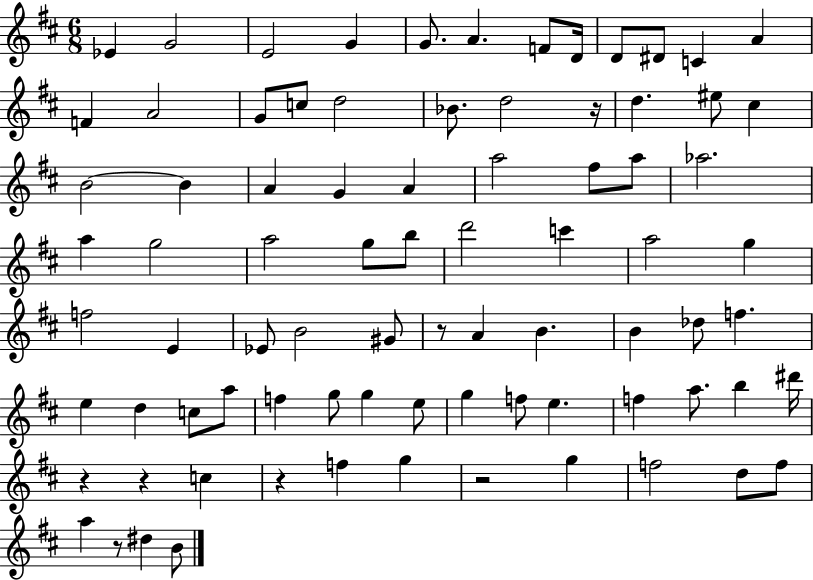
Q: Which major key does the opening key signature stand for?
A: D major